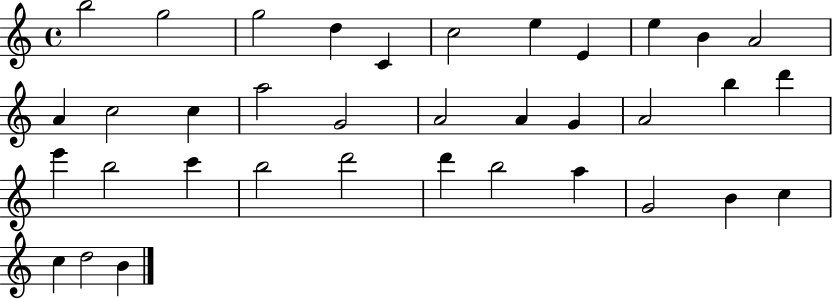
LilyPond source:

{
  \clef treble
  \time 4/4
  \defaultTimeSignature
  \key c \major
  b''2 g''2 | g''2 d''4 c'4 | c''2 e''4 e'4 | e''4 b'4 a'2 | \break a'4 c''2 c''4 | a''2 g'2 | a'2 a'4 g'4 | a'2 b''4 d'''4 | \break e'''4 b''2 c'''4 | b''2 d'''2 | d'''4 b''2 a''4 | g'2 b'4 c''4 | \break c''4 d''2 b'4 | \bar "|."
}